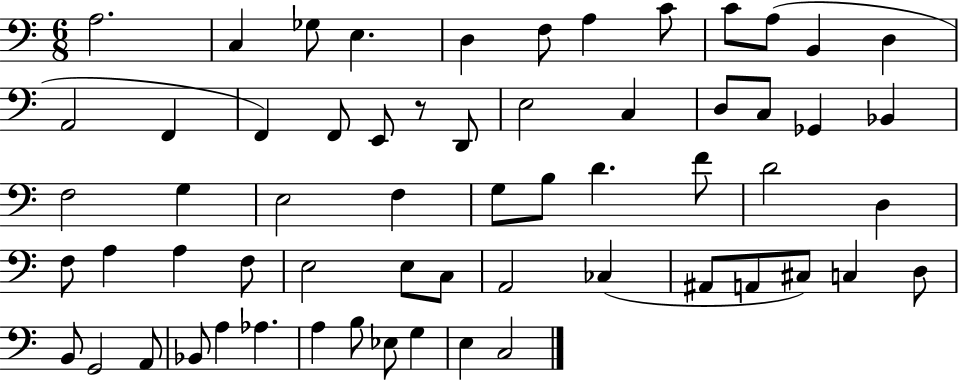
{
  \clef bass
  \numericTimeSignature
  \time 6/8
  \key c \major
  a2. | c4 ges8 e4. | d4 f8 a4 c'8 | c'8 a8( b,4 d4 | \break a,2 f,4 | f,4) f,8 e,8 r8 d,8 | e2 c4 | d8 c8 ges,4 bes,4 | \break f2 g4 | e2 f4 | g8 b8 d'4. f'8 | d'2 d4 | \break f8 a4 a4 f8 | e2 e8 c8 | a,2 ces4( | ais,8 a,8 cis8) c4 d8 | \break b,8 g,2 a,8 | bes,8 a4 aes4. | a4 b8 ees8 g4 | e4 c2 | \break \bar "|."
}